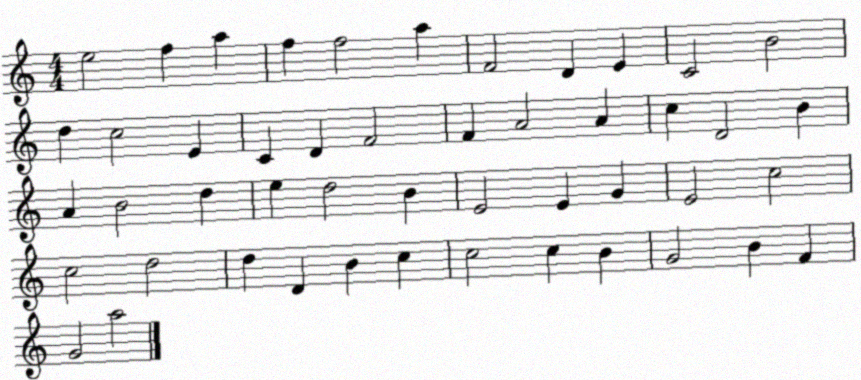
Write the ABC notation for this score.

X:1
T:
M:4/4
L:1/8
K:C
e4 f2 a2 | f2 f4 a2 | F4 D2 E2 | C4 B4 |
d2 c4 E2 | C2 D2 F4 | F2 A4 A2 | c2 D4 B2 |
A2 B4 d2 | e2 d4 B2 | E4 E2 G2 | E4 c4 |
c4 d4 | d2 D2 B2 c2 | c4 c2 B2 | G4 B2 F2 |
G4 a4 |]